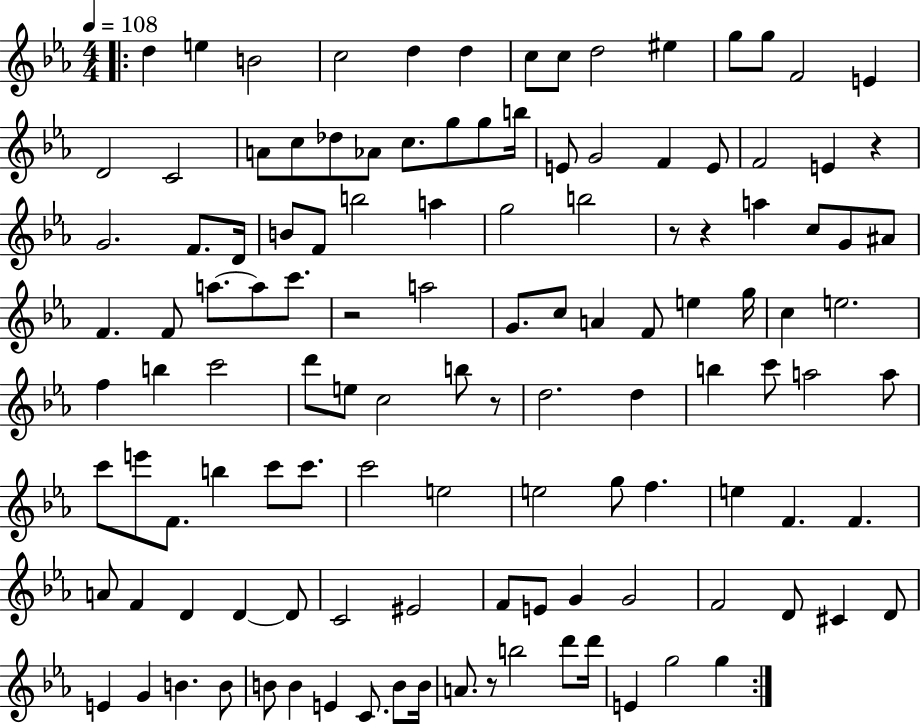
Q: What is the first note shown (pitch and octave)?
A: D5